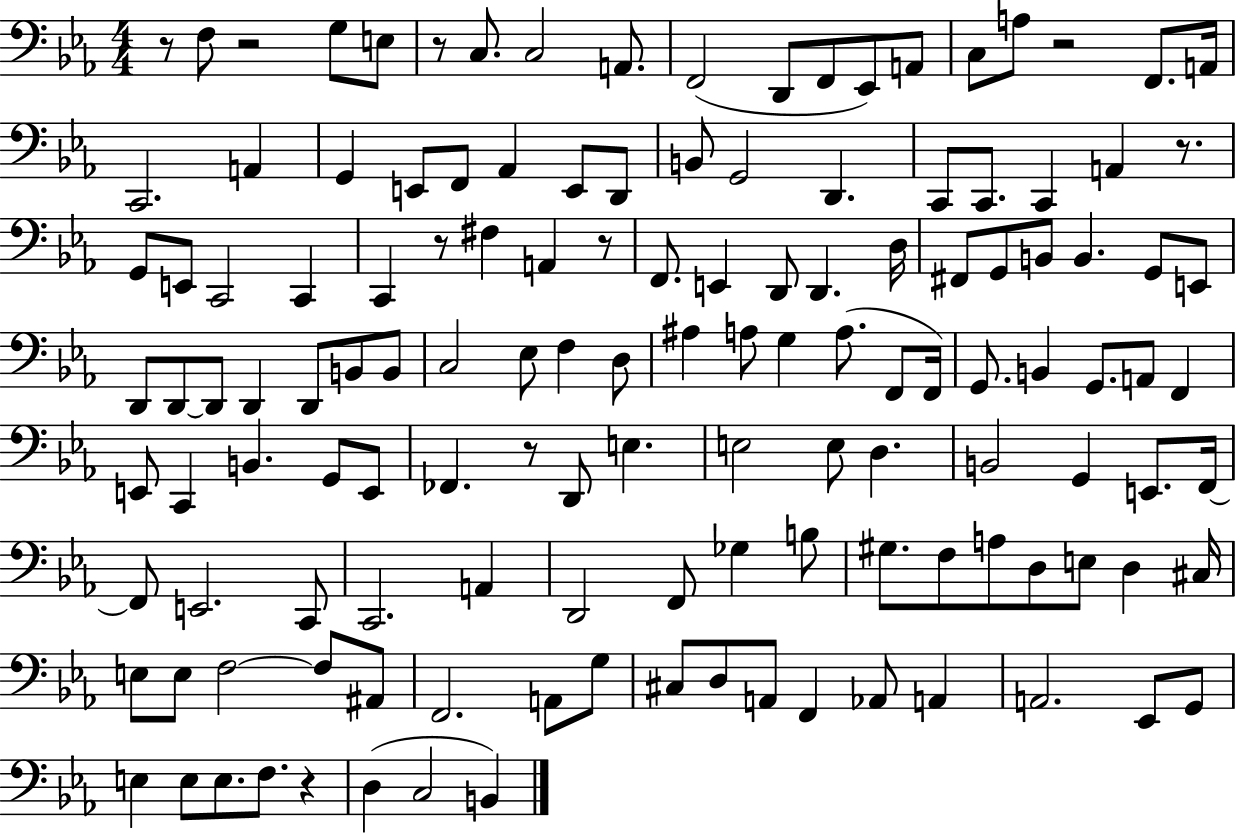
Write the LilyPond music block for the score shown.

{
  \clef bass
  \numericTimeSignature
  \time 4/4
  \key ees \major
  r8 f8 r2 g8 e8 | r8 c8. c2 a,8. | f,2( d,8 f,8 ees,8) a,8 | c8 a8 r2 f,8. a,16 | \break c,2. a,4 | g,4 e,8 f,8 aes,4 e,8 d,8 | b,8 g,2 d,4. | c,8 c,8. c,4 a,4 r8. | \break g,8 e,8 c,2 c,4 | c,4 r8 fis4 a,4 r8 | f,8. e,4 d,8 d,4. d16 | fis,8 g,8 b,8 b,4. g,8 e,8 | \break d,8 d,8~ d,8 d,4 d,8 b,8 b,8 | c2 ees8 f4 d8 | ais4 a8 g4 a8.( f,8 f,16) | g,8. b,4 g,8. a,8 f,4 | \break e,8 c,4 b,4. g,8 e,8 | fes,4. r8 d,8 e4. | e2 e8 d4. | b,2 g,4 e,8. f,16~ | \break f,8 e,2. c,8 | c,2. a,4 | d,2 f,8 ges4 b8 | gis8. f8 a8 d8 e8 d4 cis16 | \break e8 e8 f2~ f8 ais,8 | f,2. a,8 g8 | cis8 d8 a,8 f,4 aes,8 a,4 | a,2. ees,8 g,8 | \break e4 e8 e8. f8. r4 | d4( c2 b,4) | \bar "|."
}